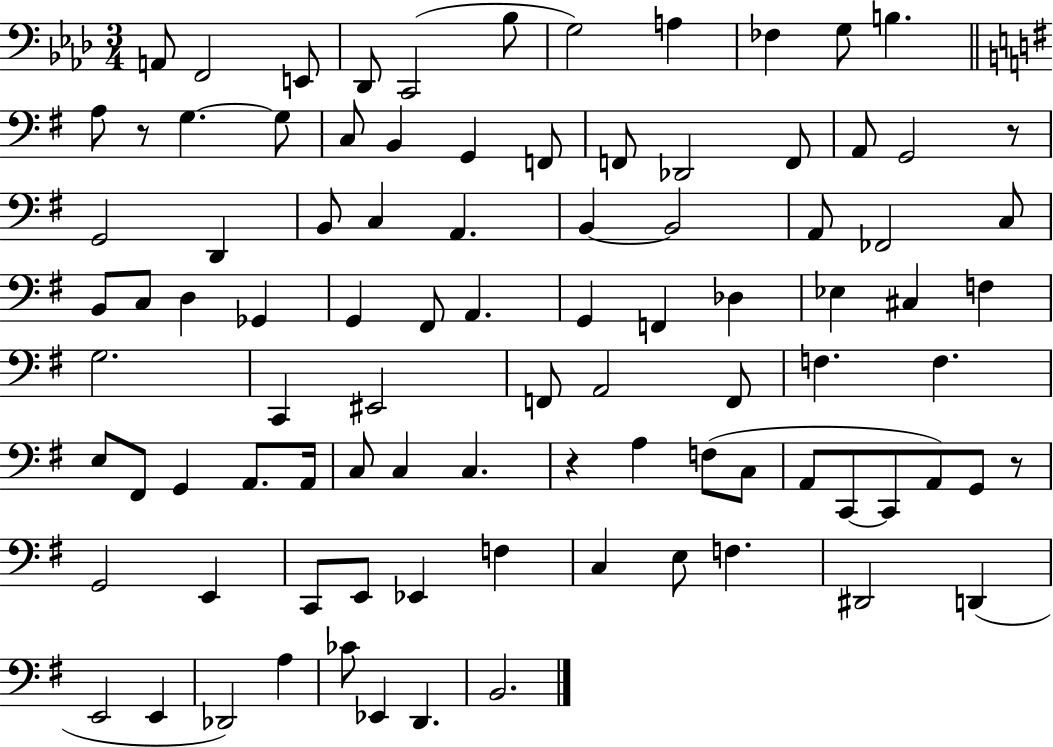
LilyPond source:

{
  \clef bass
  \numericTimeSignature
  \time 3/4
  \key aes \major
  a,8 f,2 e,8 | des,8 c,2( bes8 | g2) a4 | fes4 g8 b4. | \break \bar "||" \break \key e \minor a8 r8 g4.~ g8 | c8 b,4 g,4 f,8 | f,8 des,2 f,8 | a,8 g,2 r8 | \break g,2 d,4 | b,8 c4 a,4. | b,4~ b,2 | a,8 fes,2 c8 | \break b,8 c8 d4 ges,4 | g,4 fis,8 a,4. | g,4 f,4 des4 | ees4 cis4 f4 | \break g2. | c,4 eis,2 | f,8 a,2 f,8 | f4. f4. | \break e8 fis,8 g,4 a,8. a,16 | c8 c4 c4. | r4 a4 f8( c8 | a,8 c,8~ c,8 a,8) g,8 r8 | \break g,2 e,4 | c,8 e,8 ees,4 f4 | c4 e8 f4. | dis,2 d,4( | \break e,2 e,4 | des,2) a4 | ces'8 ees,4 d,4. | b,2. | \break \bar "|."
}